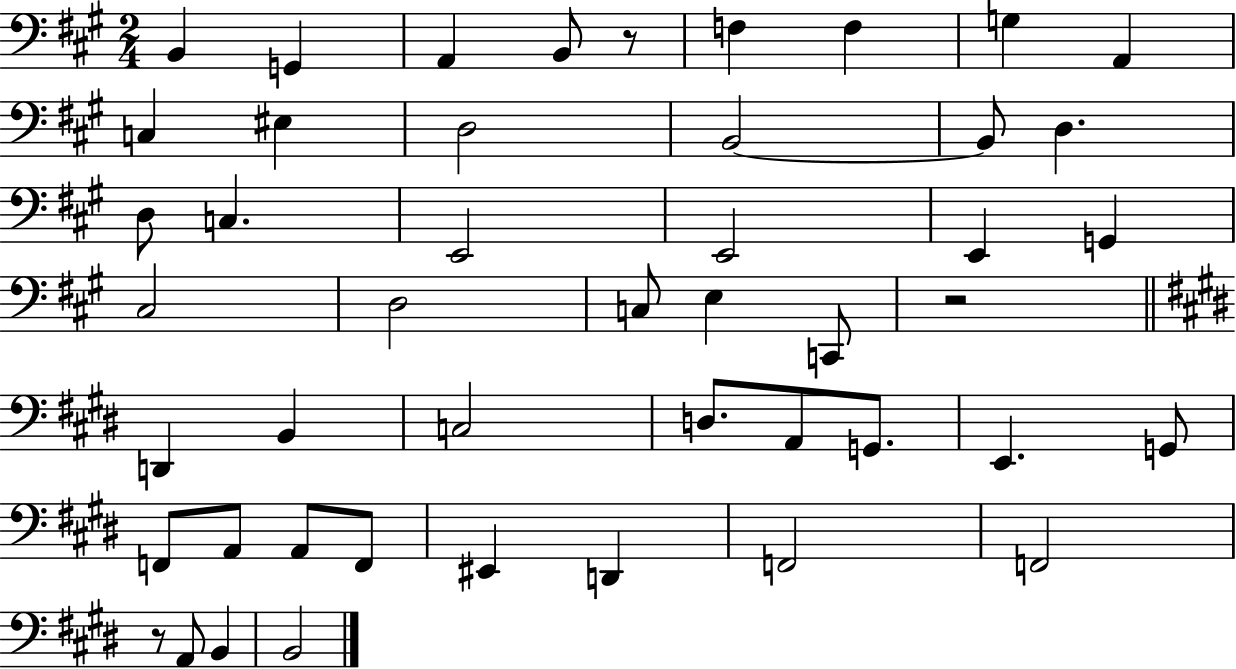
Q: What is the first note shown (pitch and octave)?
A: B2